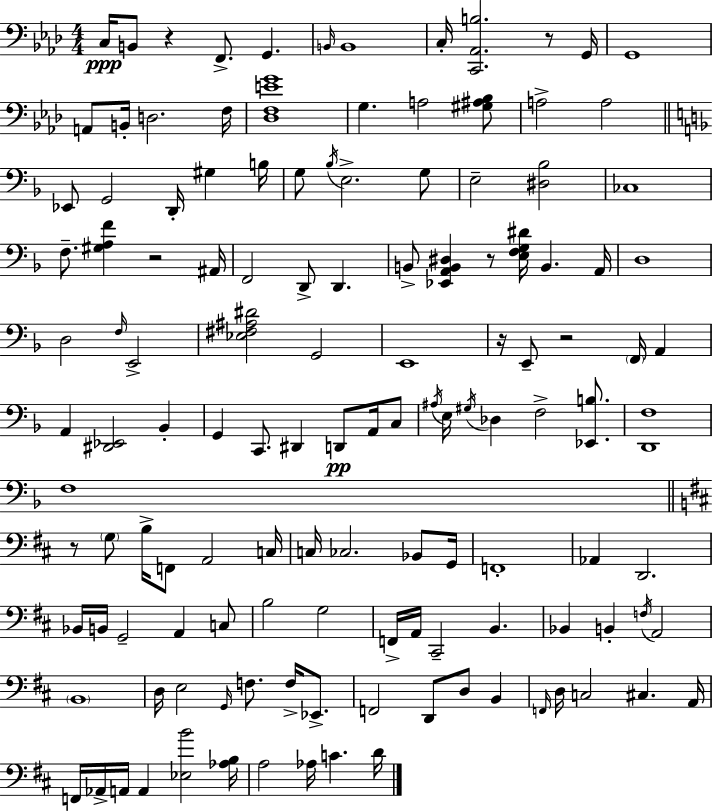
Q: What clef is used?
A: bass